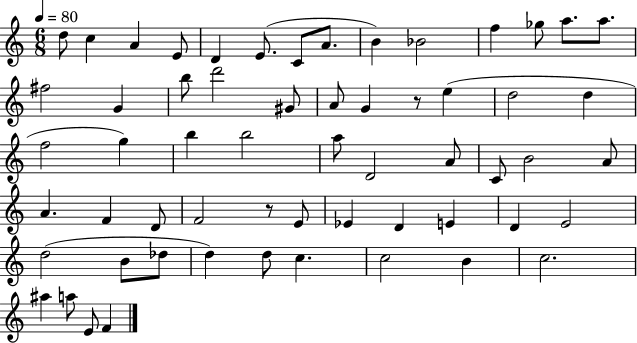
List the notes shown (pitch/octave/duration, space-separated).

D5/e C5/q A4/q E4/e D4/q E4/e. C4/e A4/e. B4/q Bb4/h F5/q Gb5/e A5/e. A5/e. F#5/h G4/q B5/e D6/h G#4/e A4/e G4/q R/e E5/q D5/h D5/q F5/h G5/q B5/q B5/h A5/e D4/h A4/e C4/e B4/h A4/e A4/q. F4/q D4/e F4/h R/e E4/e Eb4/q D4/q E4/q D4/q E4/h D5/h B4/e Db5/e D5/q D5/e C5/q. C5/h B4/q C5/h. A#5/q A5/e E4/e F4/q